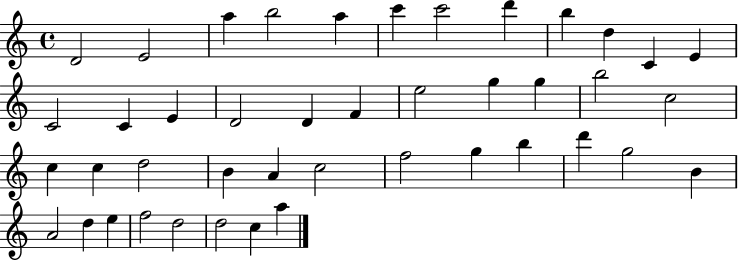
X:1
T:
M:C
L:1/8
K:C
D4 E4 | a2 b4 a2 | c'2 c'4 d'2 | b2 d2 C2 E2 |
C4 C2 E2 | D4 D2 F2 | e4 g2 g2 | b4 c4 |
c2 c2 d4 | B2 A2 c4 | f4 g2 b2 | d'2 g4 B2 |
A4 d2 e2 | f4 d4 | d4 c2 a2 |]